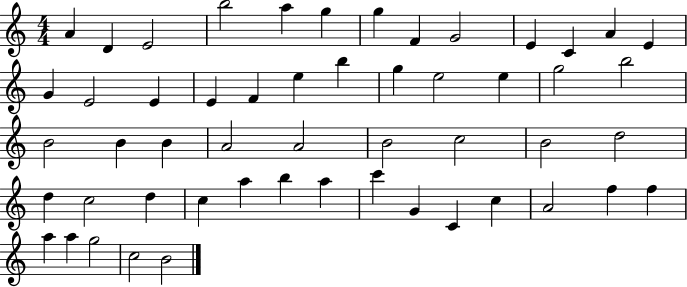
A4/q D4/q E4/h B5/h A5/q G5/q G5/q F4/q G4/h E4/q C4/q A4/q E4/q G4/q E4/h E4/q E4/q F4/q E5/q B5/q G5/q E5/h E5/q G5/h B5/h B4/h B4/q B4/q A4/h A4/h B4/h C5/h B4/h D5/h D5/q C5/h D5/q C5/q A5/q B5/q A5/q C6/q G4/q C4/q C5/q A4/h F5/q F5/q A5/q A5/q G5/h C5/h B4/h